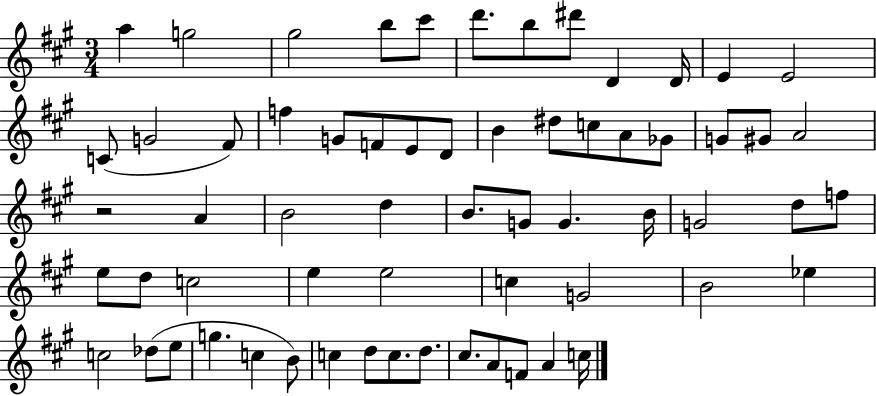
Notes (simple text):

A5/q G5/h G#5/h B5/e C#6/e D6/e. B5/e D#6/e D4/q D4/s E4/q E4/h C4/e G4/h F#4/e F5/q G4/e F4/e E4/e D4/e B4/q D#5/e C5/e A4/e Gb4/e G4/e G#4/e A4/h R/h A4/q B4/h D5/q B4/e. G4/e G4/q. B4/s G4/h D5/e F5/e E5/e D5/e C5/h E5/q E5/h C5/q G4/h B4/h Eb5/q C5/h Db5/e E5/e G5/q. C5/q B4/e C5/q D5/e C5/e. D5/e. C#5/e. A4/e F4/e A4/q C5/s